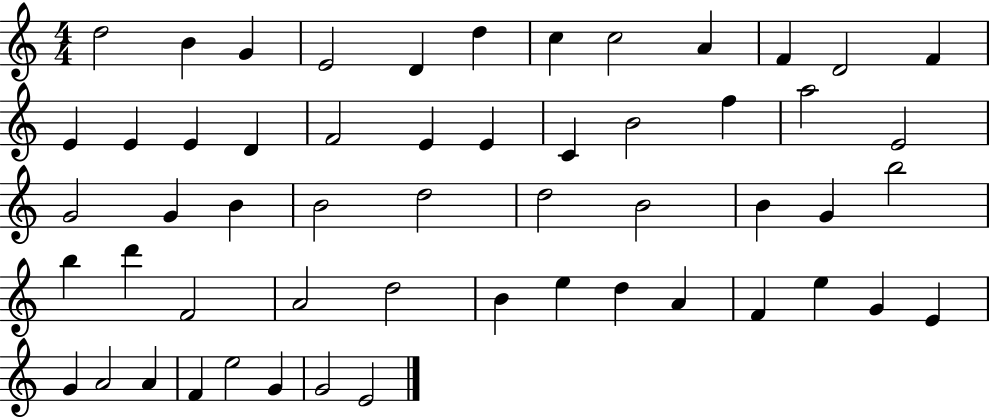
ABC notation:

X:1
T:
M:4/4
L:1/8
K:C
d4 B2 G2 | E4 D2 d2 | c2 c4 A2 | F2 D4 F2 |
E2 E2 E2 D2 | F4 E2 E2 | C2 B4 f2 | a4 E4 |
G4 G2 B2 | B4 d4 | d4 B4 | B2 G2 b4 |
b2 d'2 F4 | A4 d4 | B2 e2 d2 A2 | F2 e2 G2 E2 |
G2 A4 A2 | F2 e4 G2 | G4 E4 |]